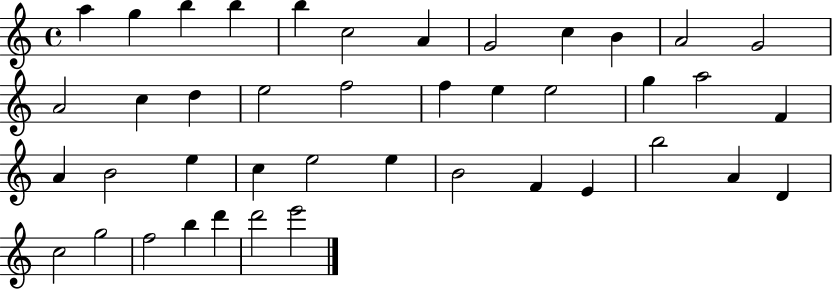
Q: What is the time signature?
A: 4/4